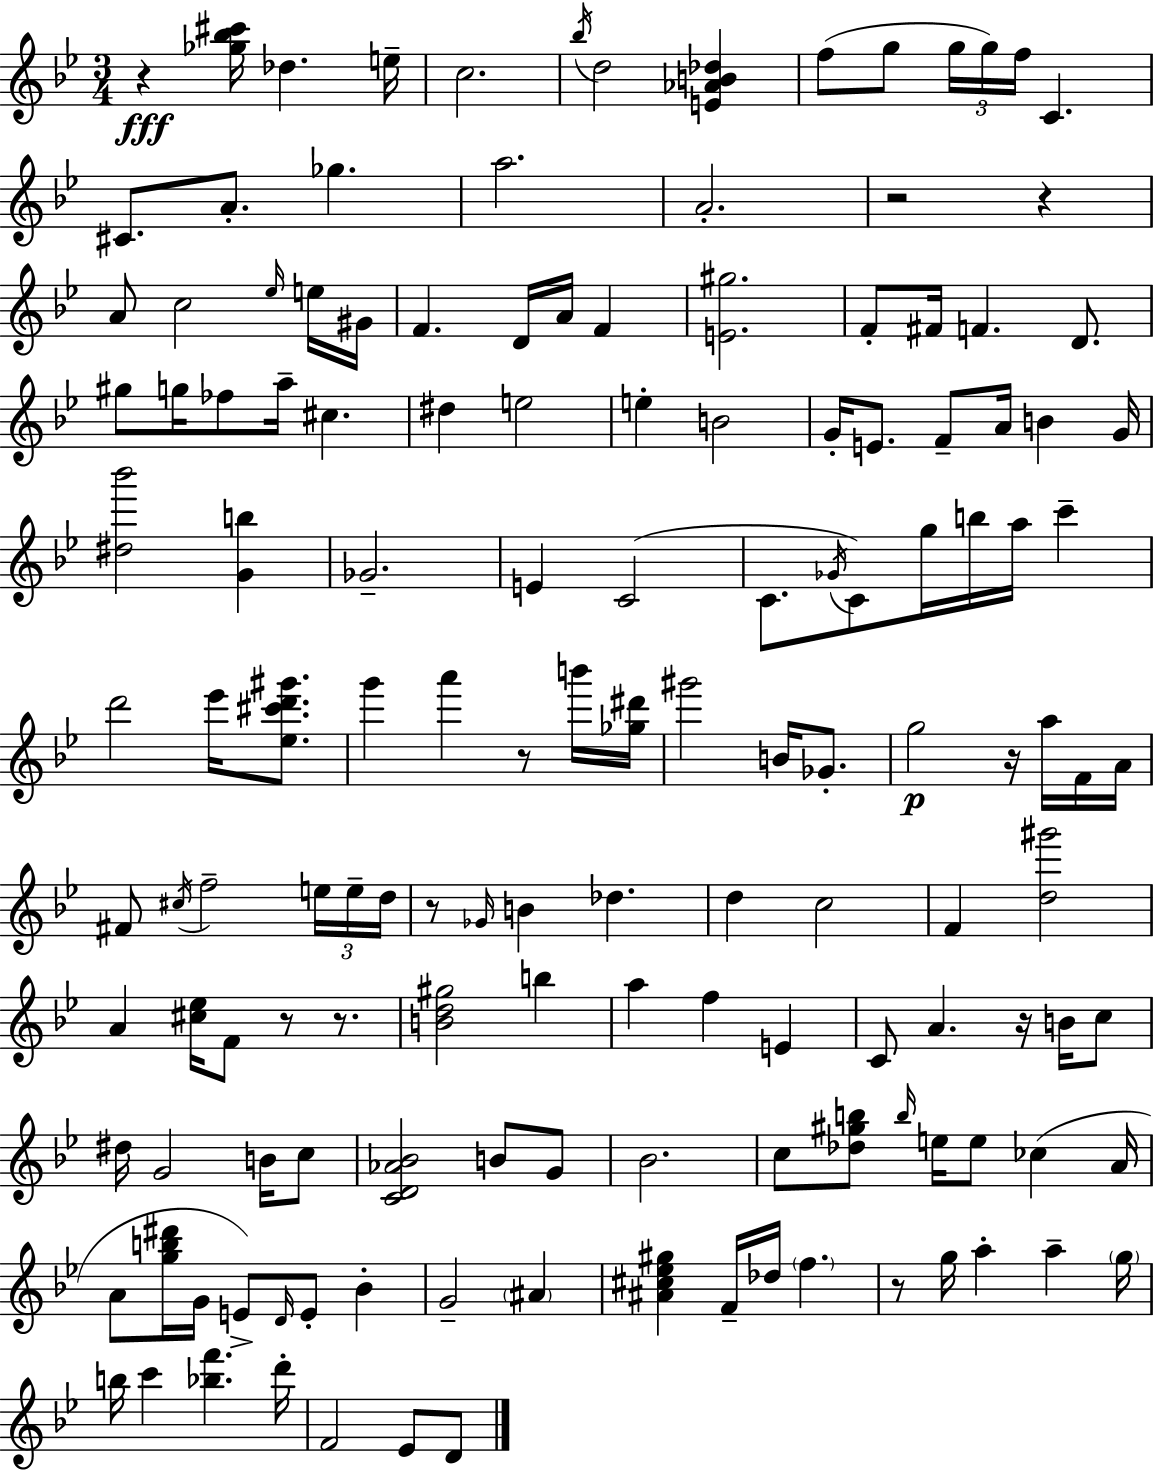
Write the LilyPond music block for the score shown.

{
  \clef treble
  \numericTimeSignature
  \time 3/4
  \key g \minor
  r4\fff <ges'' bes'' cis'''>16 des''4. e''16-- | c''2. | \acciaccatura { bes''16 } d''2 <e' aes' b' des''>4 | f''8( g''8 \tuplet 3/2 { g''16 g''16) f''16 } c'4. | \break cis'8. a'8.-. ges''4. | a''2. | a'2.-. | r2 r4 | \break a'8 c''2 \grace { ees''16 } e''16 gis'16 | f'4. d'16 a'16 f'4 | <e' gis''>2. | f'8-. fis'16 f'4. d'8. | \break gis''8 g''16 fes''8 a''16-- cis''4. | dis''4 e''2 | e''4-. b'2 | g'16-. e'8. f'8-- a'16 b'4 g'16 | \break <dis'' bes'''>2 <g' b''>4 | ges'2.-- | e'4 c'2( | c'8. \acciaccatura { ges'16 }) c'8 g''16 b''16 a''16 c'''4-- | \break d'''2 ees'''16 <ees'' cis''' d''' gis'''>8. | g'''4 a'''4 r8 b'''16 <ges'' dis'''>16 | gis'''2 b'16 ges'8.-. | g''2\p r16 a''16 f'16 a'16 | \break fis'8 \acciaccatura { cis''16 } f''2-- \tuplet 3/2 { e''16 e''16-- d''16 } | r8 \grace { ges'16 } b'4 des''4. | d''4 c''2 | f'4 <d'' gis'''>2 | \break a'4 <cis'' ees''>16 f'8 r8 r8. | <b' d'' gis''>2 b''4 | a''4 f''4 e'4 | c'8 a'4. r16 b'16 c''8 | \break dis''16 g'2 b'16 c''8 | <c' d' aes' bes'>2 b'8 g'8 | bes'2. | c''8 <des'' gis'' b''>8 \grace { b''16 } e''16 e''8 ces''4( a'16 | \break a'8 <g'' b'' dis'''>16 g'16 e'8->) \grace { d'16 } e'8-. bes'4-. | g'2-- \parenthesize ais'4 | <ais' cis'' ees'' gis''>4 f'16-- des''16 \parenthesize f''4. | r8 g''16 a''4-. a''4-- \parenthesize g''16 | \break b''16 c'''4 <bes'' f'''>4. d'''16-. | f'2 ees'8 d'8 | \bar "|."
}